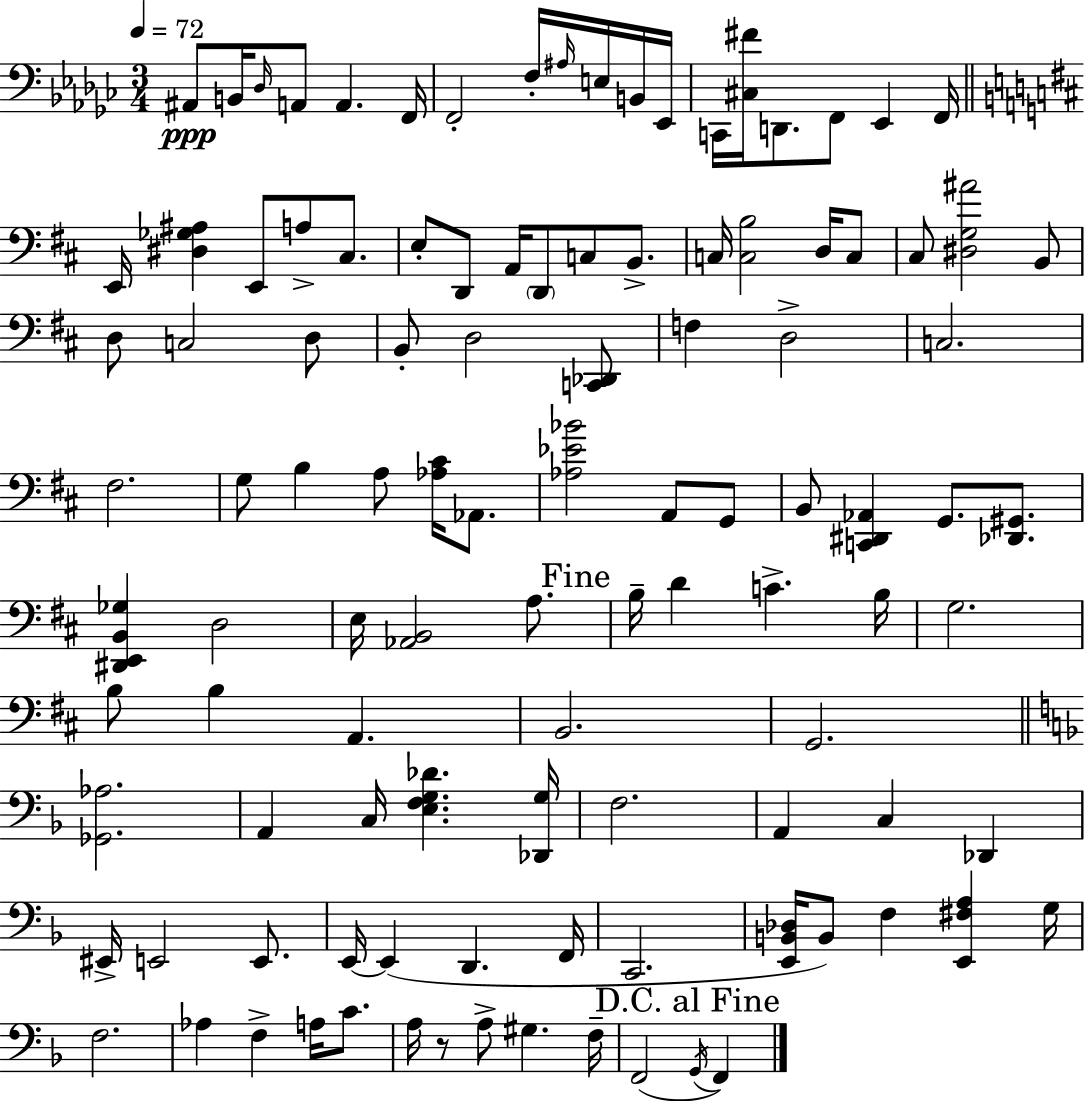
A#2/e B2/s {Db3/s} A2/e A2/q. F2/s F2/h F3/s {A#3/s} E3/s B2/s Eb2/s C2/s [C#3,F#4]/s D2/e. F2/e Eb2/q F2/s E2/s [D#3,Gb3,A#3]/q E2/e A3/e C#3/e. E3/e D2/e A2/s D2/e C3/e B2/e. C3/s [C3,B3]/h D3/s C3/e C#3/e [D#3,G3,A#4]/h B2/e D3/e C3/h D3/e B2/e D3/h [C2,Db2]/e F3/q D3/h C3/h. F#3/h. G3/e B3/q A3/e [Ab3,C#4]/s Ab2/e. [Ab3,Eb4,Bb4]/h A2/e G2/e B2/e [C2,D#2,Ab2]/q G2/e. [Db2,G#2]/e. [D#2,E2,B2,Gb3]/q D3/h E3/s [Ab2,B2]/h A3/e. B3/s D4/q C4/q. B3/s G3/h. B3/e B3/q A2/q. B2/h. G2/h. [Gb2,Ab3]/h. A2/q C3/s [E3,F3,G3,Db4]/q. [Db2,G3]/s F3/h. A2/q C3/q Db2/q E#2/s E2/h E2/e. E2/s E2/q D2/q. F2/s C2/h. [E2,B2,Db3]/s B2/e F3/q [E2,F#3,A3]/q G3/s F3/h. Ab3/q F3/q A3/s C4/e. A3/s R/e A3/e G#3/q. F3/s F2/h {G2/s} F2/q